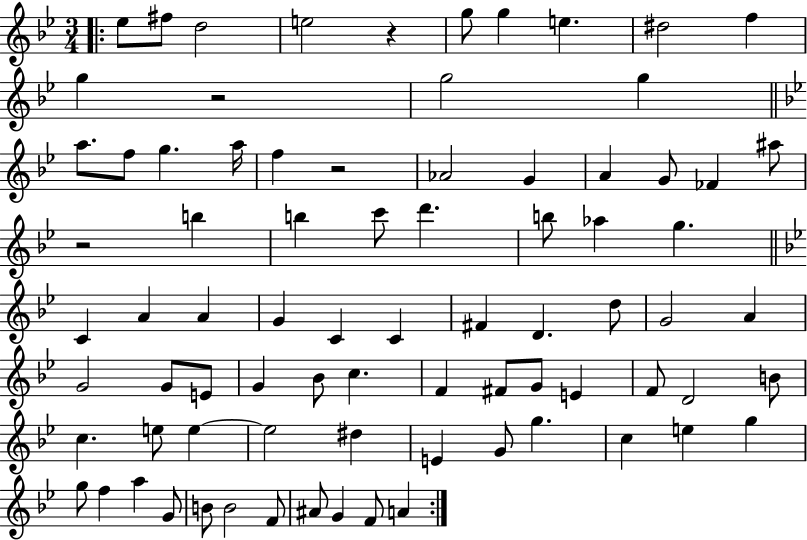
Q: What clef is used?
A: treble